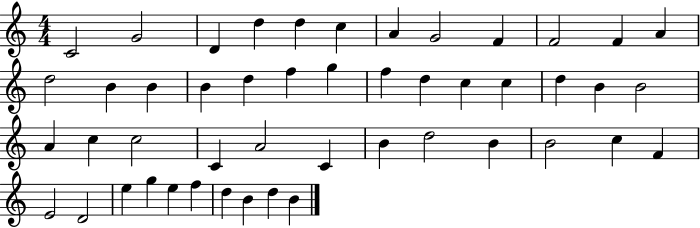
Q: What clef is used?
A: treble